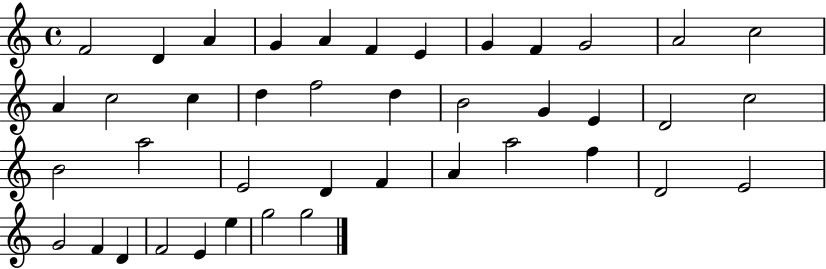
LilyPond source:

{
  \clef treble
  \time 4/4
  \defaultTimeSignature
  \key c \major
  f'2 d'4 a'4 | g'4 a'4 f'4 e'4 | g'4 f'4 g'2 | a'2 c''2 | \break a'4 c''2 c''4 | d''4 f''2 d''4 | b'2 g'4 e'4 | d'2 c''2 | \break b'2 a''2 | e'2 d'4 f'4 | a'4 a''2 f''4 | d'2 e'2 | \break g'2 f'4 d'4 | f'2 e'4 e''4 | g''2 g''2 | \bar "|."
}